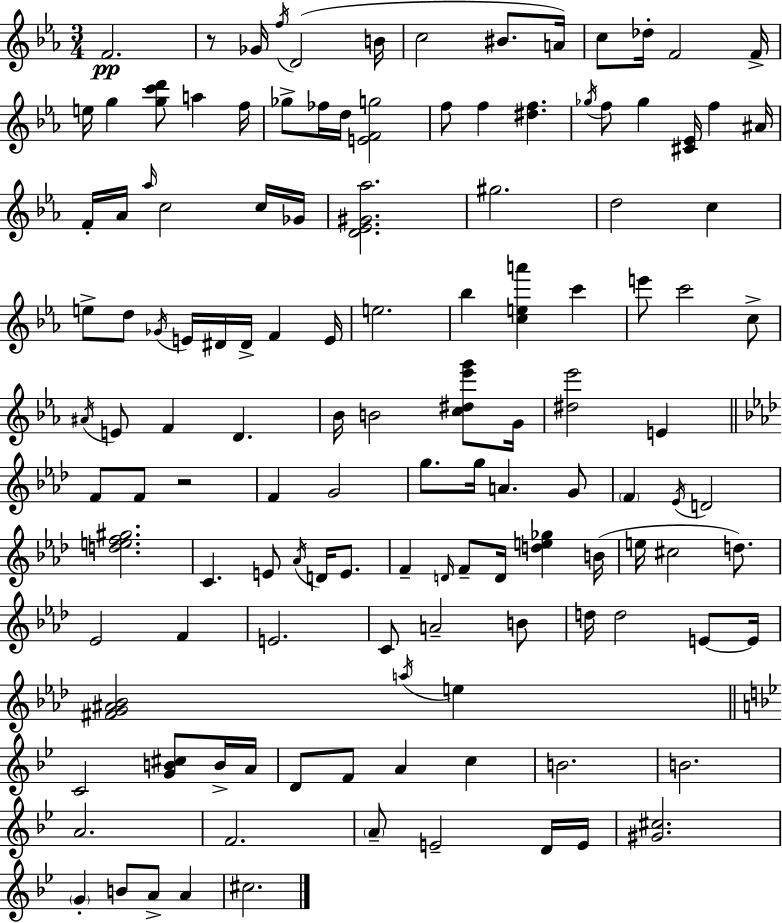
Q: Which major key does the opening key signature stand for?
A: Eb major